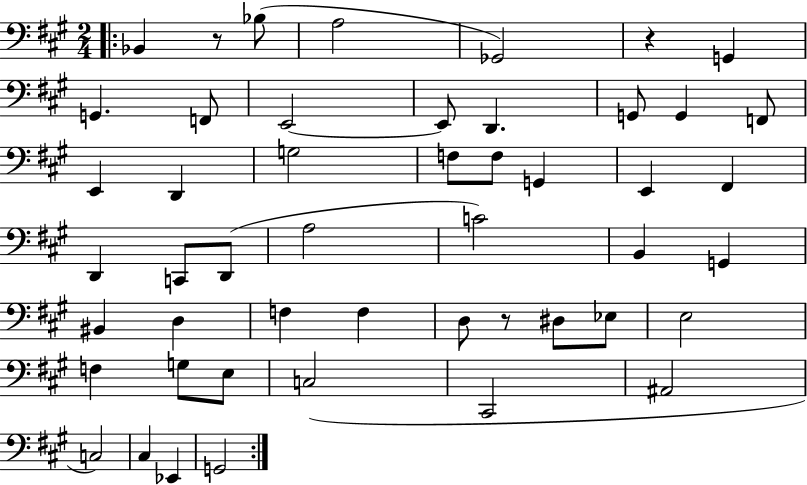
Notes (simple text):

Bb2/q R/e Bb3/e A3/h Gb2/h R/q G2/q G2/q. F2/e E2/h E2/e D2/q. G2/e G2/q F2/e E2/q D2/q G3/h F3/e F3/e G2/q E2/q F#2/q D2/q C2/e D2/e A3/h C4/h B2/q G2/q B#2/q D3/q F3/q F3/q D3/e R/e D#3/e Eb3/e E3/h F3/q G3/e E3/e C3/h C#2/h A#2/h C3/h C#3/q Eb2/q G2/h